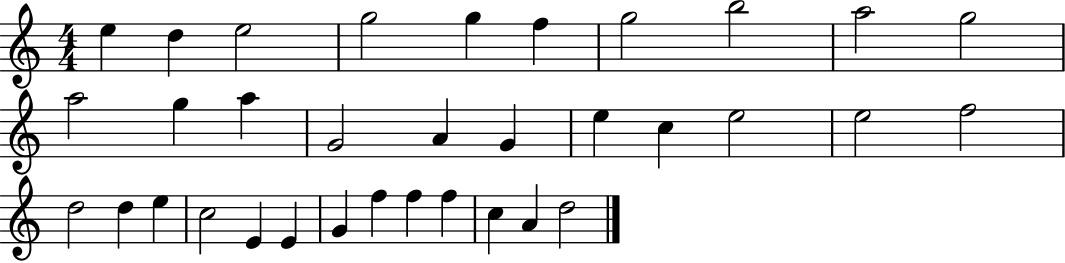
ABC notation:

X:1
T:
M:4/4
L:1/8
K:C
e2 d2 e4 | g4 g2 f2 | g4 b4 | a4 g4 |
a4 g2 a2 | G4 A2 G2 | e2 c2 e4 | e4 f4 |
d4 d2 e2 | c4 E2 E2 | G2 f2 f2 f2 | c2 A2 d4 |]